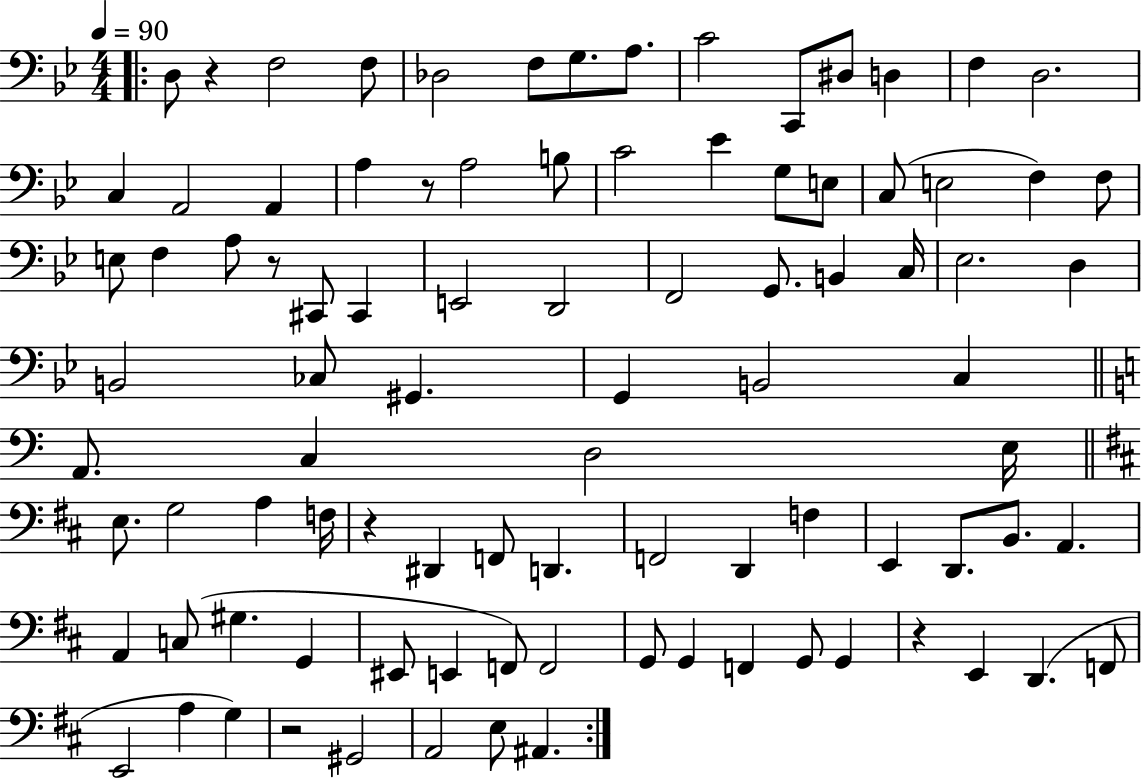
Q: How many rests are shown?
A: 6